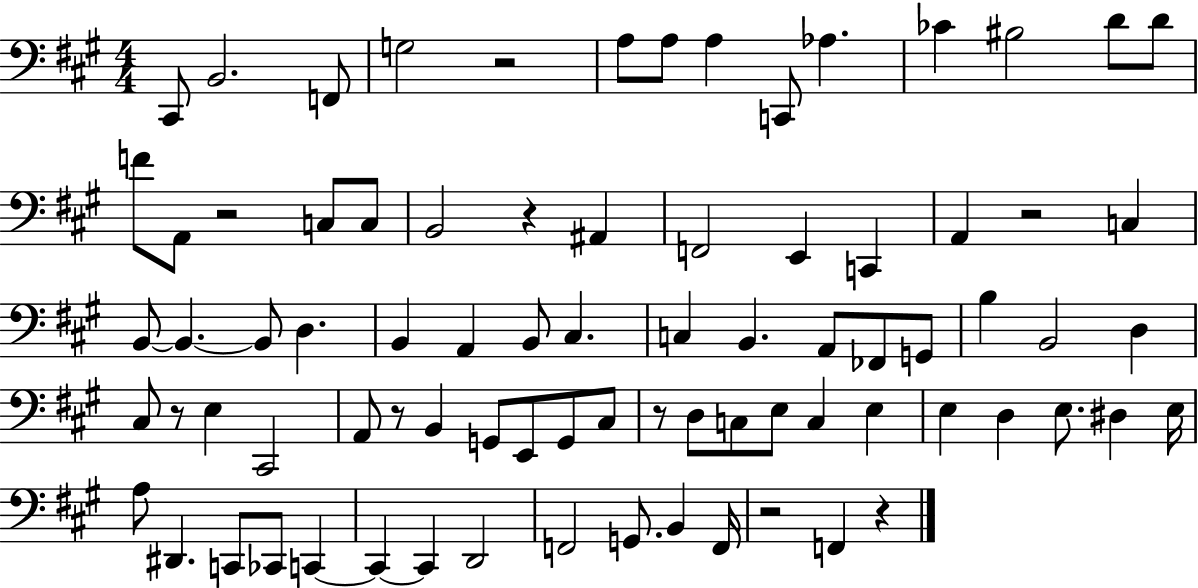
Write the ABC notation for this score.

X:1
T:
M:4/4
L:1/8
K:A clef=bass
C,, B,,6 =F,, | =G,4 z4 | A, A, A,2 =C,, _A,3 | _C2 ^B,4 D D |
=F A,, z4 =C, =C, | B,,4 z2 ^A,,2 | =F,,4 E,,2 =C,,2 | A,,2 z4 =C,2 |
B,,- B,,3- B,, D,3 | B,,2 A,,2 B,, C,3 | =C,2 B,,3 A,, _F,, =G,, | B,2 B,,4 D,2 |
C, z E,2 C,,4 | A,, z B,,2 =G,, E,, =G,, C, | z D, =C, E, =C,2 E,2 | E,2 D,2 E,3/2 ^D,2 E,/2 |
A, ^D,,3 =C,, _C,, =C,,2- | =C,,2- =C,,2 D,,4 | =F,,4 =G,,3/2 B,,2 =F,,/2 | z4 =F,,2 z2 |]